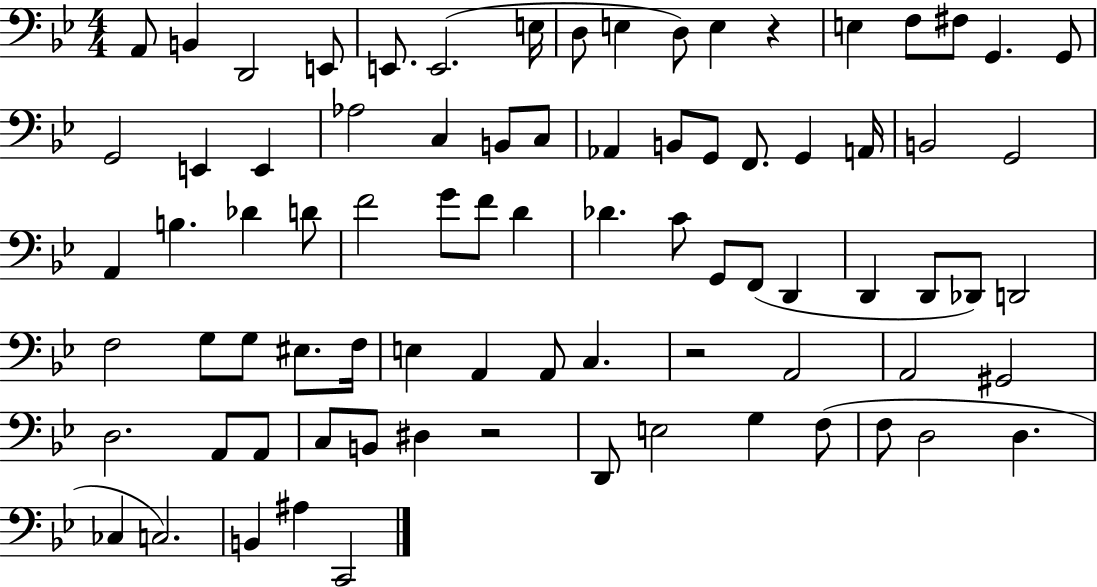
A2/e B2/q D2/h E2/e E2/e. E2/h. E3/s D3/e E3/q D3/e E3/q R/q E3/q F3/e F#3/e G2/q. G2/e G2/h E2/q E2/q Ab3/h C3/q B2/e C3/e Ab2/q B2/e G2/e F2/e. G2/q A2/s B2/h G2/h A2/q B3/q. Db4/q D4/e F4/h G4/e F4/e D4/q Db4/q. C4/e G2/e F2/e D2/q D2/q D2/e Db2/e D2/h F3/h G3/e G3/e E#3/e. F3/s E3/q A2/q A2/e C3/q. R/h A2/h A2/h G#2/h D3/h. A2/e A2/e C3/e B2/e D#3/q R/h D2/e E3/h G3/q F3/e F3/e D3/h D3/q. Cb3/q C3/h. B2/q A#3/q C2/h